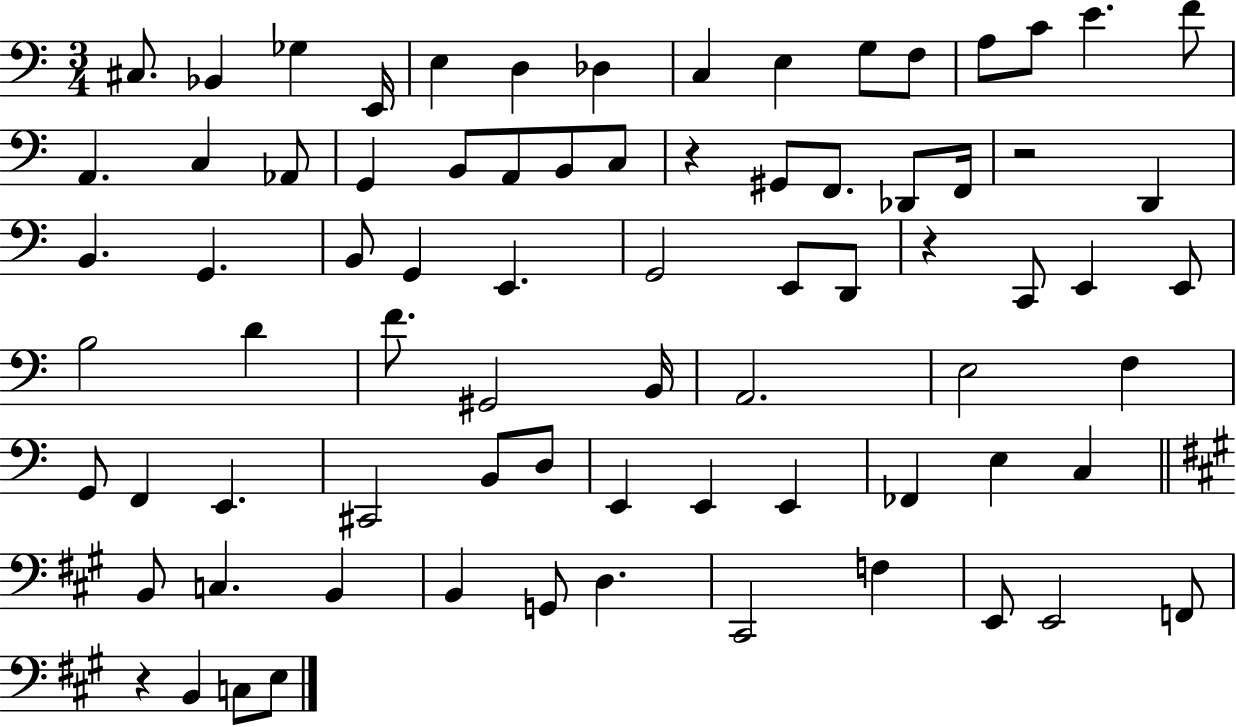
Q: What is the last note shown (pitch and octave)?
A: E3